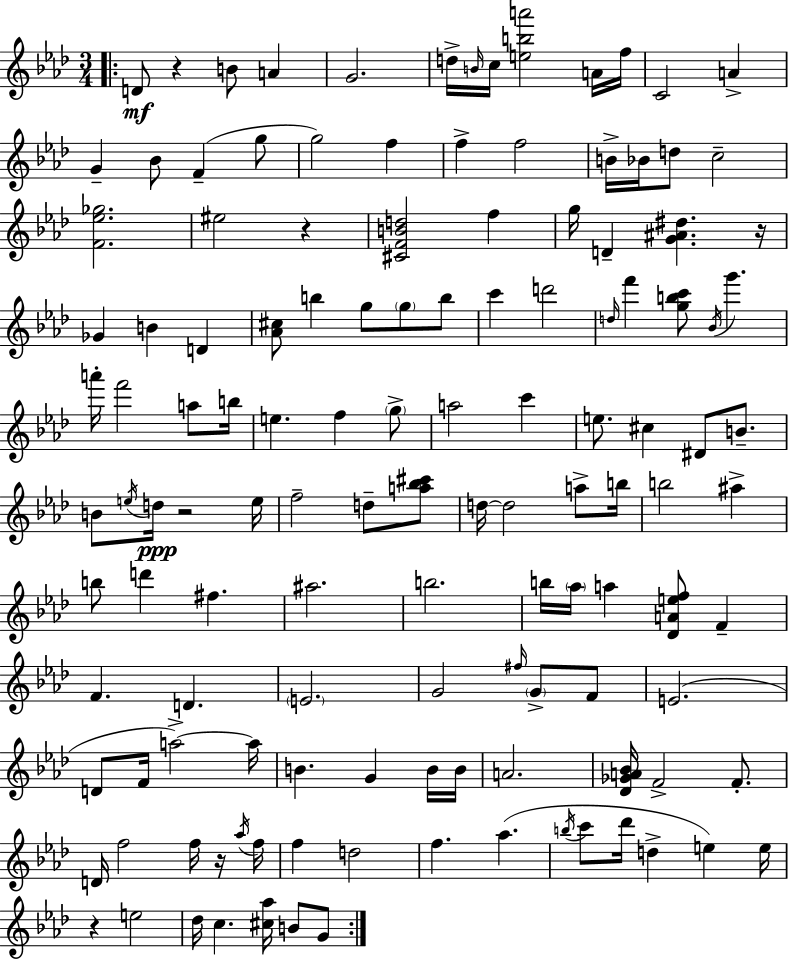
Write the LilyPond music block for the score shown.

{
  \clef treble
  \numericTimeSignature
  \time 3/4
  \key f \minor
  \repeat volta 2 { \bar ".|:" d'8\mf r4 b'8 a'4 | g'2. | d''16-> \grace { b'16 } c''16 <e'' b'' a'''>2 a'16 f''16 | c'2 a'4-> | \break g'4-- bes'8 f'4--( g''8 | g''2) f''4 | f''4-> f''2 | b'16-> bes'16 d''8 c''2-- | \break <f' ees'' ges''>2. | eis''2 r4 | <cis' f' b' d''>2 f''4 | g''16 d'4-- <g' ais' dis''>4. r16 | \break ges'4 b'4 d'4 | <aes' cis''>8 b''4 g''8 \parenthesize g''8 b''8 | c'''4 d'''2 | \grace { d''16 } f'''4 <g'' b'' c'''>8 \acciaccatura { bes'16 } g'''4. | \break a'''16-. f'''2 a''8 b''16 | e''4. f''4 \parenthesize g''8-> | a''2 c'''4 | e''8. cis''4 dis'8 b'8.-- | \break b'8 \acciaccatura { e''16 } d''16\ppp r2 e''16 | f''2-- d''8-- <a'' bes'' cis'''>8 | d''16~ d''2 a''8-> b''16 | b''2 ais''4-> | \break b''8 d'''4 fis''4. | ais''2. | b''2. | b''16 \parenthesize aes''16 a''4 <des' a' e'' f''>8 f'4-- | \break f'4. d'4. | \parenthesize e'2. | g'2 \grace { fis''16 } \parenthesize g'8-> f'8 | e'2.( | \break d'8 f'16 a''2->~) a''16 | b'4. g'4 b'16 b'16 | a'2. | <des' ges' a' bes'>16 f'2-> f'8.-. | \break d'16 f''2 f''16 r16 \acciaccatura { aes''16 } f''16 | f''4 d''2 | f''4. aes''4.( | \acciaccatura { b''16 } c'''8 des'''16 d''4-> e''4) e''16 | \break r4 e''2 | des''16 c''4. <cis'' aes''>16 b'8 g'8 | }
}